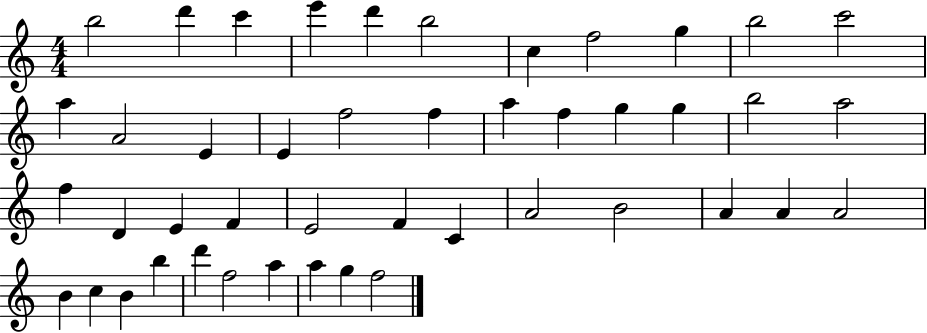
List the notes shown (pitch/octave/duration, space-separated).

B5/h D6/q C6/q E6/q D6/q B5/h C5/q F5/h G5/q B5/h C6/h A5/q A4/h E4/q E4/q F5/h F5/q A5/q F5/q G5/q G5/q B5/h A5/h F5/q D4/q E4/q F4/q E4/h F4/q C4/q A4/h B4/h A4/q A4/q A4/h B4/q C5/q B4/q B5/q D6/q F5/h A5/q A5/q G5/q F5/h